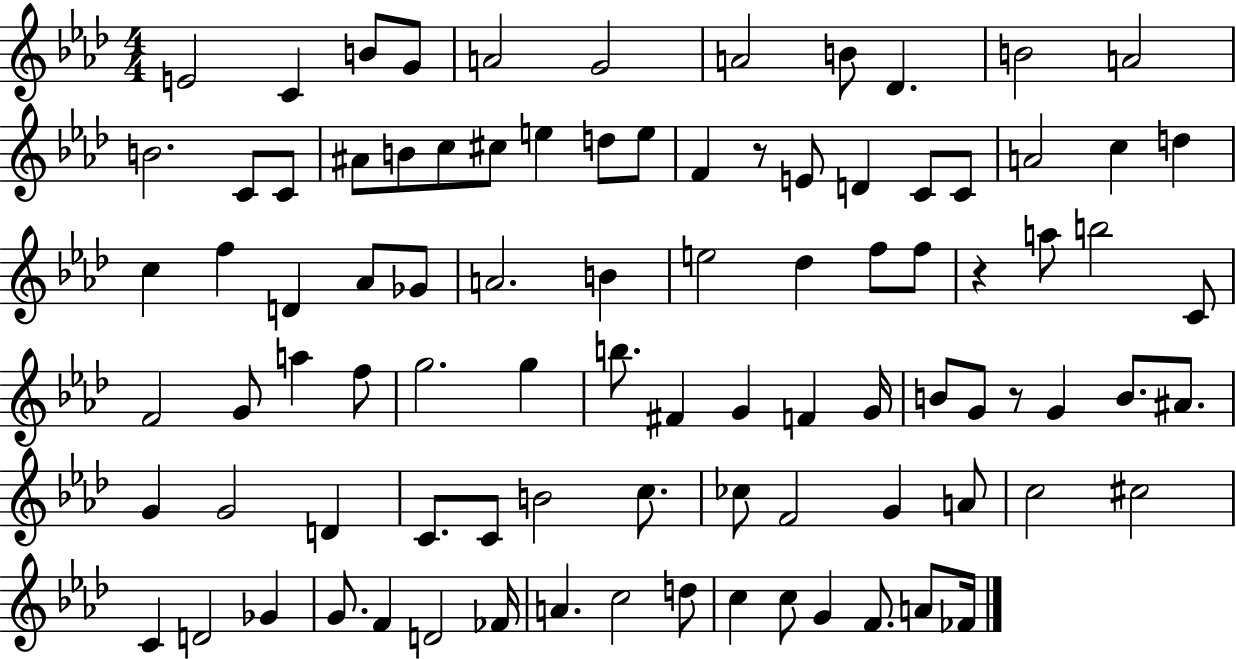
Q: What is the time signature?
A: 4/4